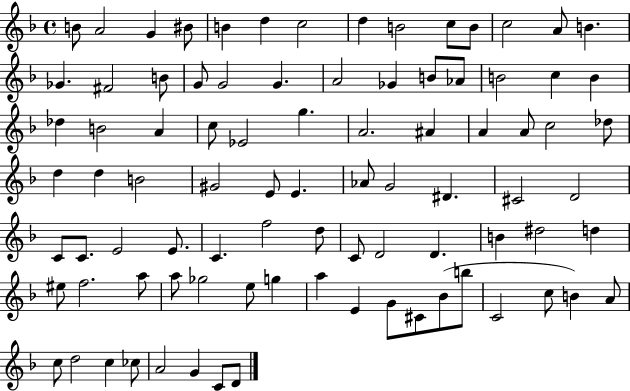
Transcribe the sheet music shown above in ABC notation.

X:1
T:
M:C
L:1/8
K:F
=B A4 G2 ^B | =B2 d2 c4 | d2 =B4 c =B | c4 A =B3 |
_G3 ^F4 =B | G G4 G3 | A4 _G2 =B _A | =B4 c2 =B2 |
_d2 =B4 A2 | c _E4 g3 | A6 ^A2 | A2 A c4 _d |
d2 d2 =B4 | ^G4 E E3 | _A G4 ^D3 | ^C4 D4 |
C C3/2 E4 E3/2 | C3 f4 d | C D4 D3 | =B2 ^d4 =d2 |
^e f6 a | a _g4 e =g2 | a2 E2 G ^C (B =b | C4 c =B2) A |
c d4 c2 _c | A4 G2 C D |]